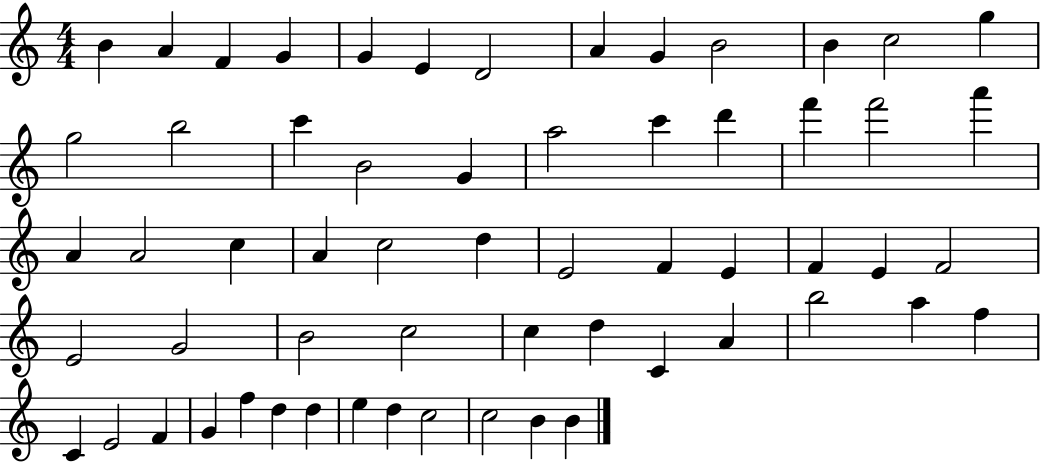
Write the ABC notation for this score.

X:1
T:
M:4/4
L:1/8
K:C
B2 A2 F2 G2 | G2 E2 D4 | A2 G2 B4 | B2 c4 g2 |
g4 b4 | c'2 B4 G2 | a4 c'2 d'2 | f'2 f'4 a'2 |
A2 A4 c2 | A2 c4 d2 | E4 F2 E2 | F2 E2 F4 |
E4 G4 | B4 c4 | c2 d2 C2 A2 | b4 a2 f2 |
C2 E4 F2 | G2 f2 d2 d2 | e2 d2 c4 | c4 B2 B2 |]